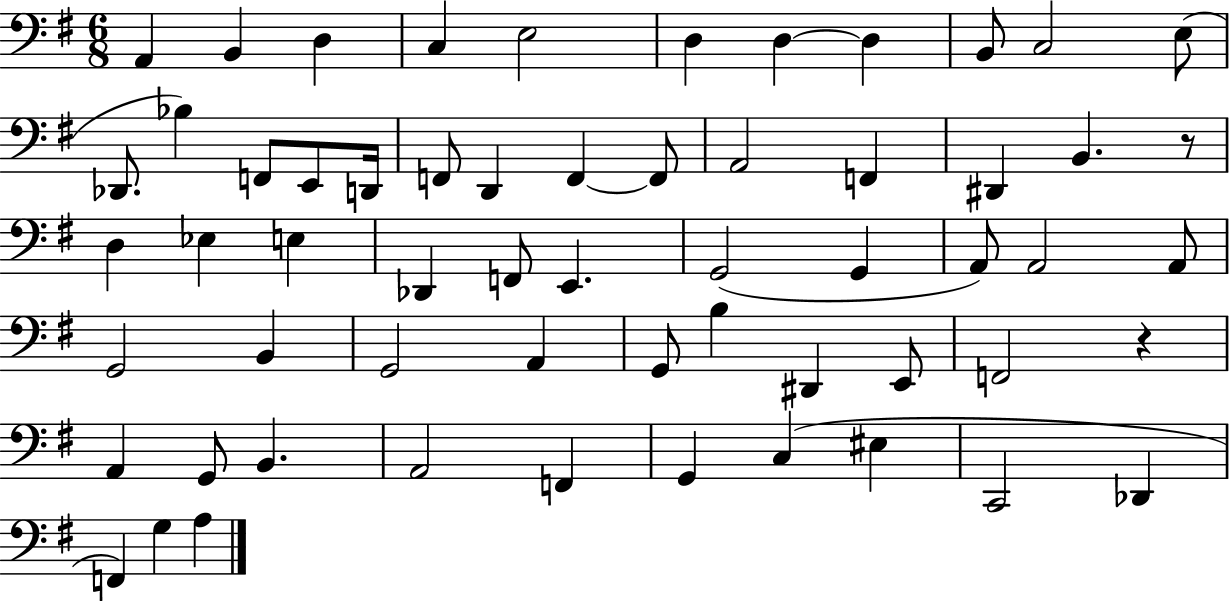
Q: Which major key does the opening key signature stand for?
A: G major